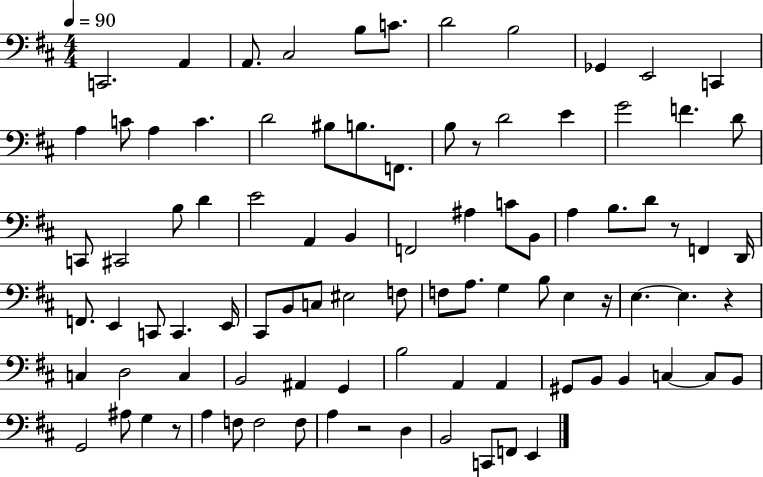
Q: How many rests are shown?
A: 6